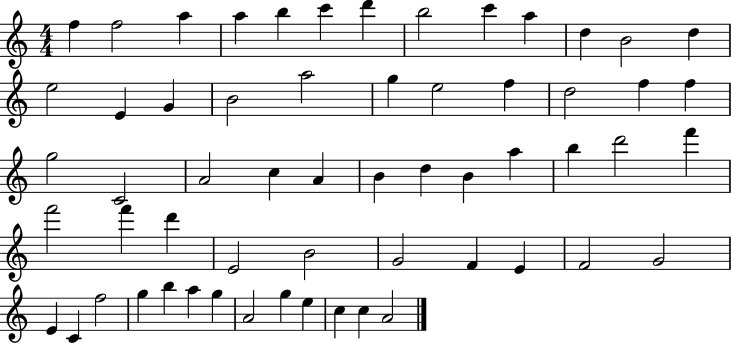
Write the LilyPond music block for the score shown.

{
  \clef treble
  \numericTimeSignature
  \time 4/4
  \key c \major
  f''4 f''2 a''4 | a''4 b''4 c'''4 d'''4 | b''2 c'''4 a''4 | d''4 b'2 d''4 | \break e''2 e'4 g'4 | b'2 a''2 | g''4 e''2 f''4 | d''2 f''4 f''4 | \break g''2 c'2 | a'2 c''4 a'4 | b'4 d''4 b'4 a''4 | b''4 d'''2 f'''4 | \break f'''2 f'''4 d'''4 | e'2 b'2 | g'2 f'4 e'4 | f'2 g'2 | \break e'4 c'4 f''2 | g''4 b''4 a''4 g''4 | a'2 g''4 e''4 | c''4 c''4 a'2 | \break \bar "|."
}